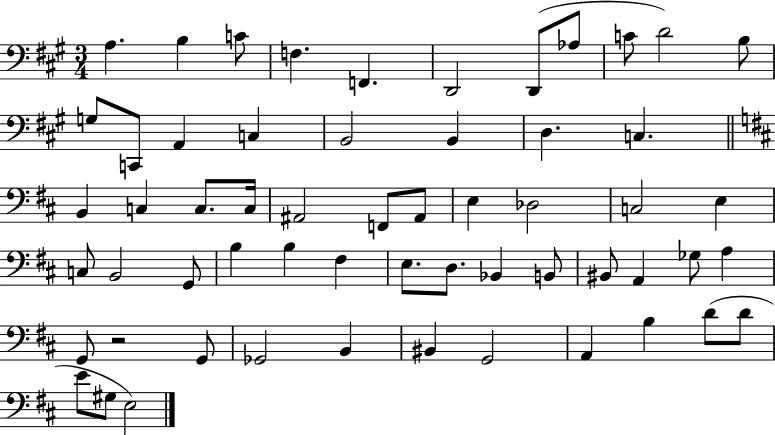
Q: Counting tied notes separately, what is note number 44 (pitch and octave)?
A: A3